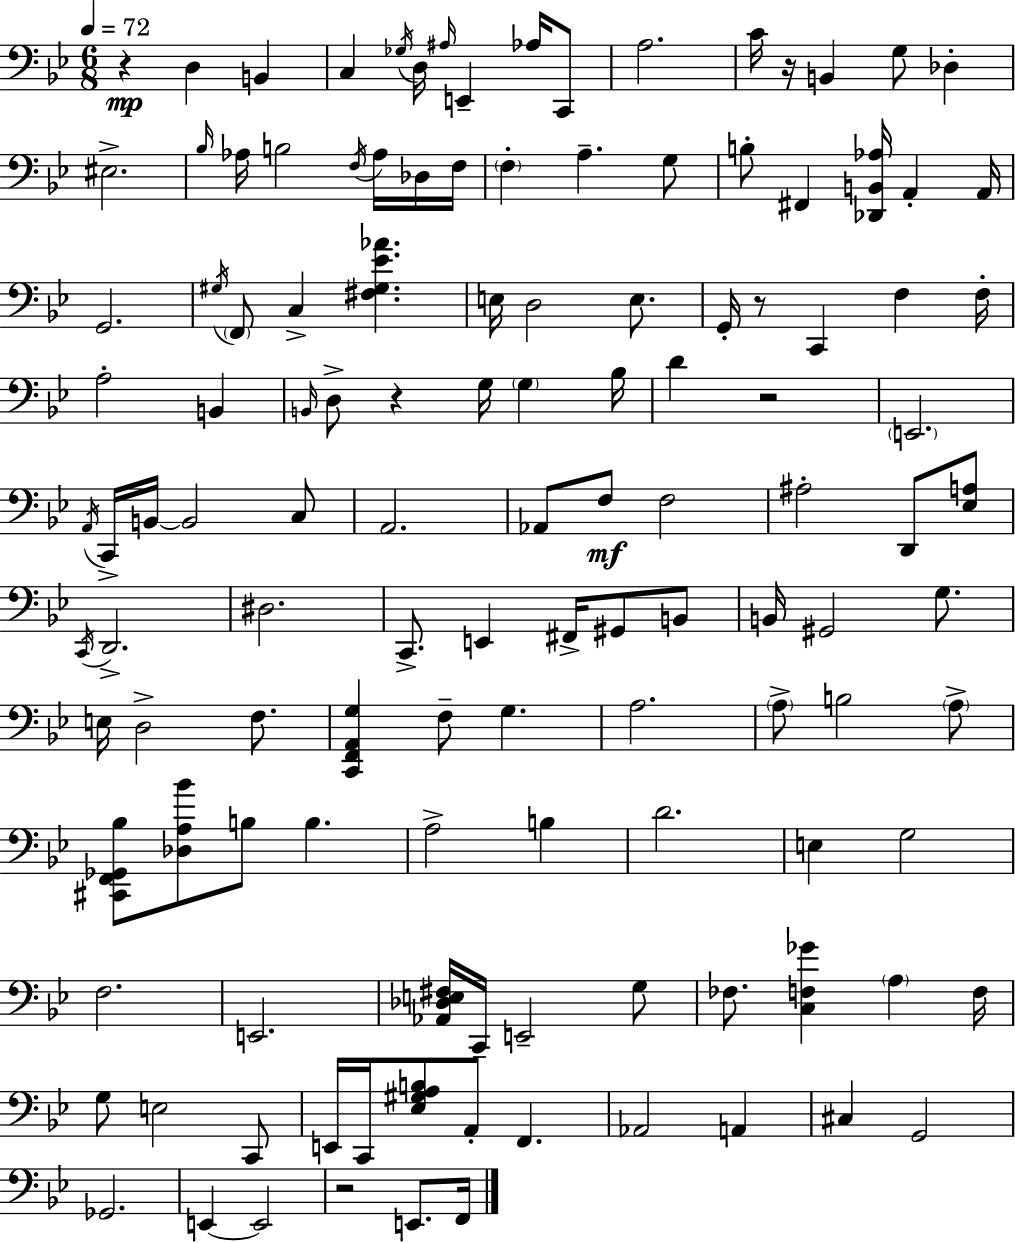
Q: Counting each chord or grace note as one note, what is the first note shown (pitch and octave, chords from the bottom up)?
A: D3